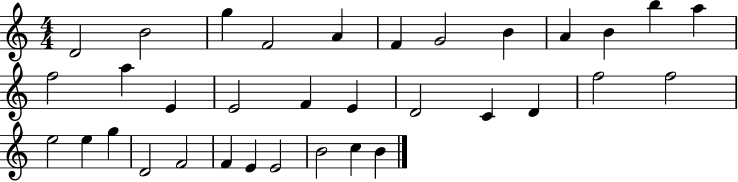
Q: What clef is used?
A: treble